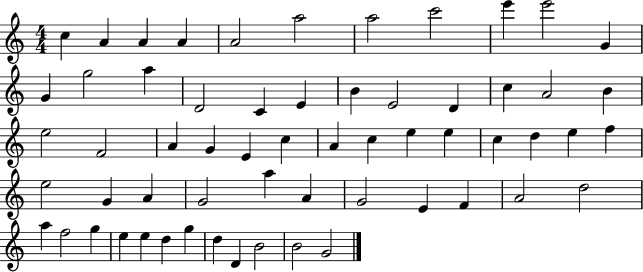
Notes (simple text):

C5/q A4/q A4/q A4/q A4/h A5/h A5/h C6/h E6/q E6/h G4/q G4/q G5/h A5/q D4/h C4/q E4/q B4/q E4/h D4/q C5/q A4/h B4/q E5/h F4/h A4/q G4/q E4/q C5/q A4/q C5/q E5/q E5/q C5/q D5/q E5/q F5/q E5/h G4/q A4/q G4/h A5/q A4/q G4/h E4/q F4/q A4/h D5/h A5/q F5/h G5/q E5/q E5/q D5/q G5/q D5/q D4/q B4/h B4/h G4/h